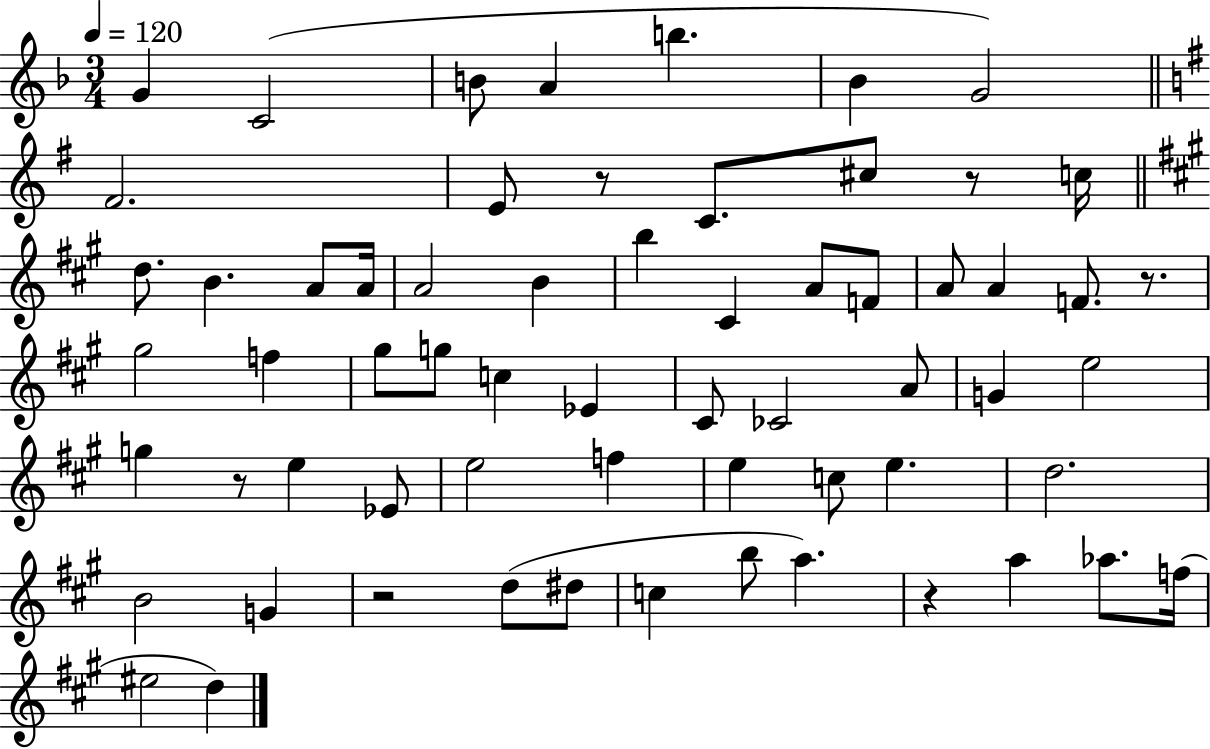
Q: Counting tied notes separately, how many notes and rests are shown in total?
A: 63